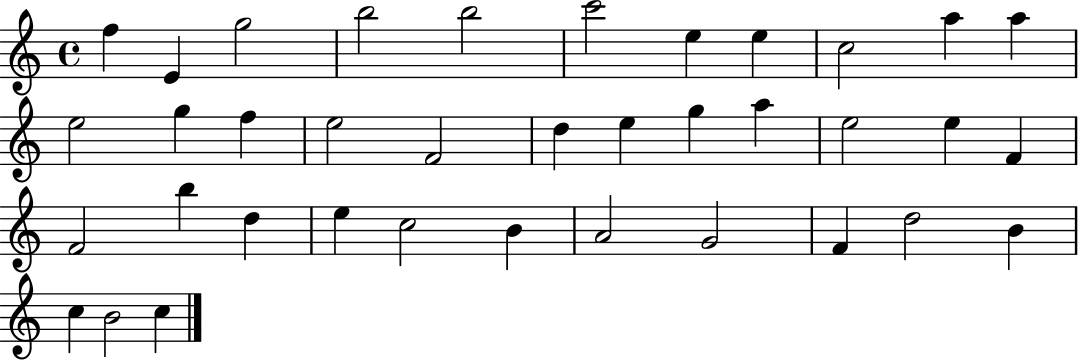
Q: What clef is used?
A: treble